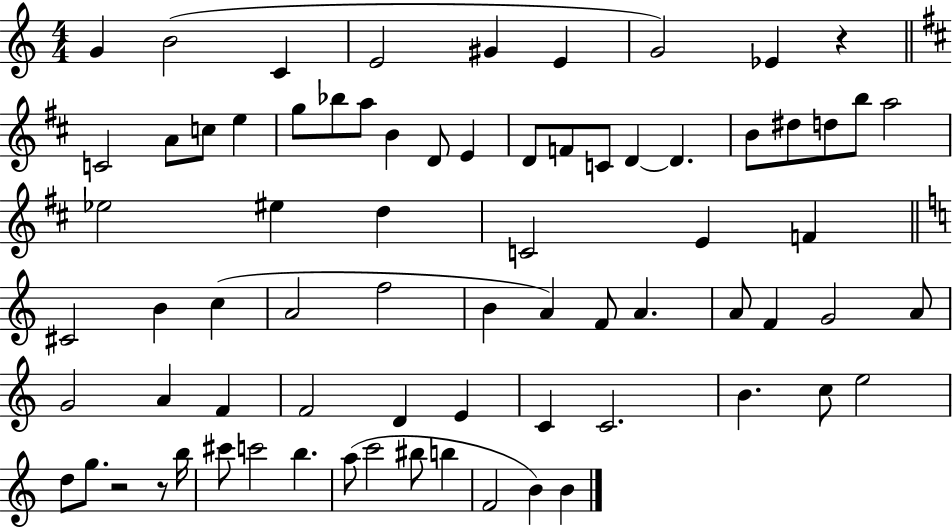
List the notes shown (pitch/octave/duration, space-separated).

G4/q B4/h C4/q E4/h G#4/q E4/q G4/h Eb4/q R/q C4/h A4/e C5/e E5/q G5/e Bb5/e A5/e B4/q D4/e E4/q D4/e F4/e C4/e D4/q D4/q. B4/e D#5/e D5/e B5/e A5/h Eb5/h E#5/q D5/q C4/h E4/q F4/q C#4/h B4/q C5/q A4/h F5/h B4/q A4/q F4/e A4/q. A4/e F4/q G4/h A4/e G4/h A4/q F4/q F4/h D4/q E4/q C4/q C4/h. B4/q. C5/e E5/h D5/e G5/e. R/h R/e B5/s C#6/e C6/h B5/q. A5/e C6/h B#5/e B5/q F4/h B4/q B4/q